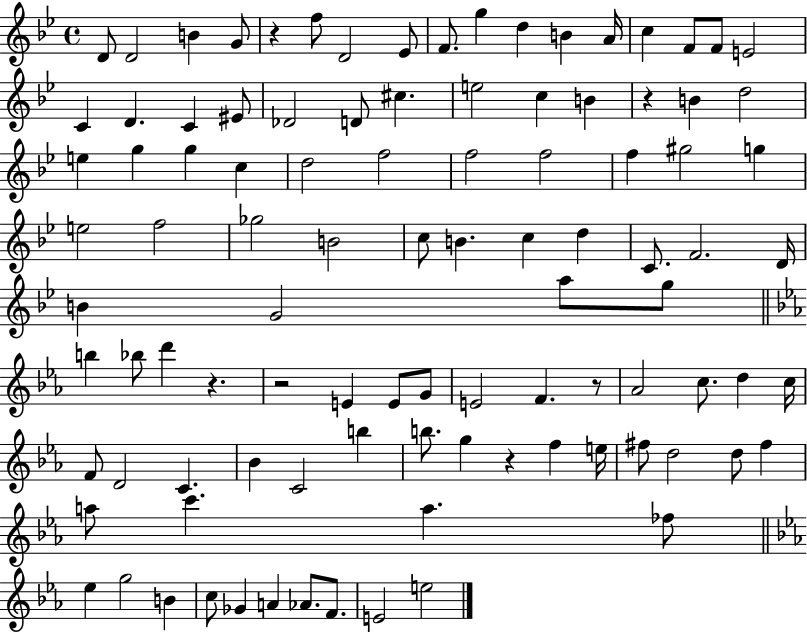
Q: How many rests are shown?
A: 6